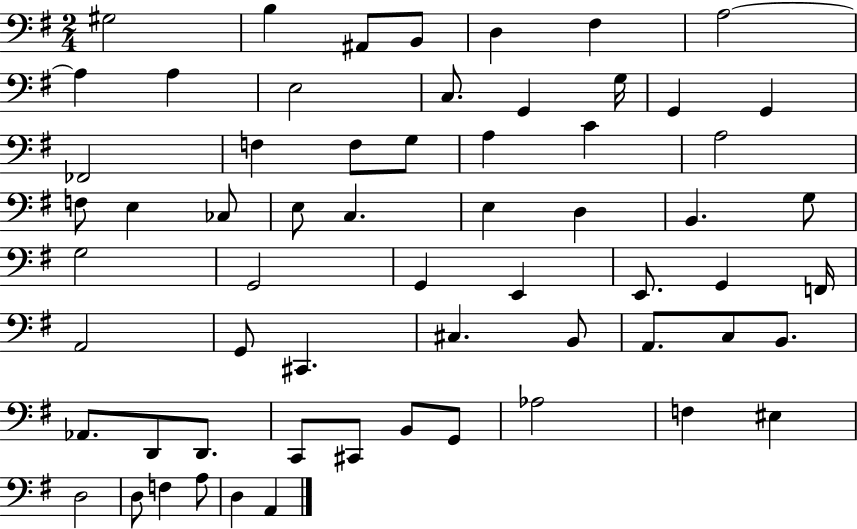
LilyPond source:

{
  \clef bass
  \numericTimeSignature
  \time 2/4
  \key g \major
  gis2 | b4 ais,8 b,8 | d4 fis4 | a2~ | \break a4 a4 | e2 | c8. g,4 g16 | g,4 g,4 | \break fes,2 | f4 f8 g8 | a4 c'4 | a2 | \break f8 e4 ces8 | e8 c4. | e4 d4 | b,4. g8 | \break g2 | g,2 | g,4 e,4 | e,8. g,4 f,16 | \break a,2 | g,8 cis,4. | cis4. b,8 | a,8. c8 b,8. | \break aes,8. d,8 d,8. | c,8 cis,8 b,8 g,8 | aes2 | f4 eis4 | \break d2 | d8 f4 a8 | d4 a,4 | \bar "|."
}